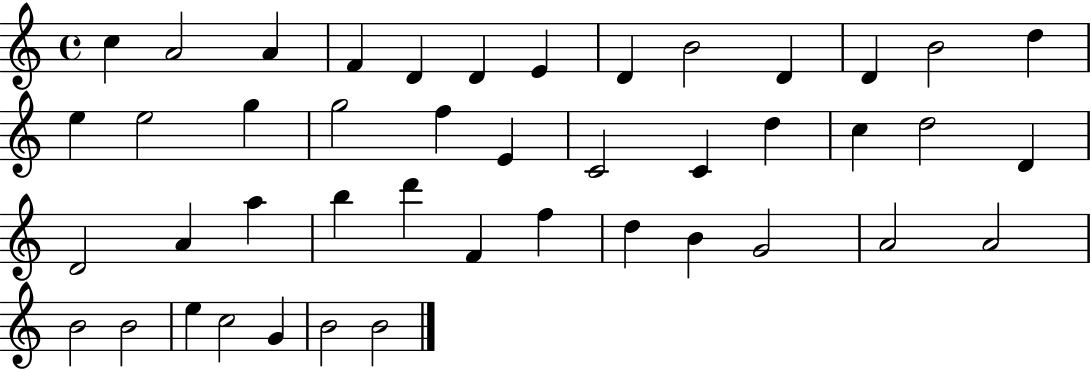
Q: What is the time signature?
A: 4/4